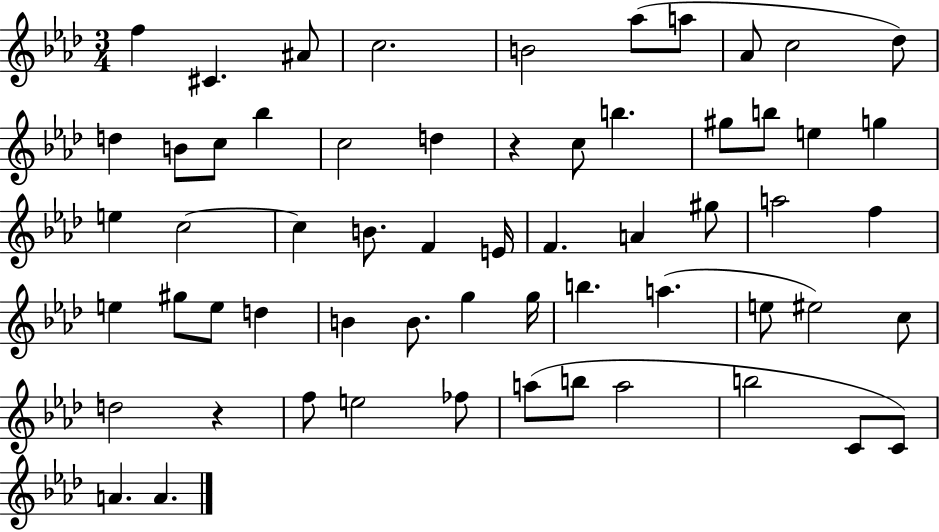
X:1
T:
M:3/4
L:1/8
K:Ab
f2 ^C3 ^A | c6 | =B4 (a =a | A c4 d) |
=d2 =B c _b2 | c4 =d2 | z2 c =b3 | ^g =b =e2 =g2 |
=e2 c4- | c2 =B3/2 F2 =E/2 | F3 =A2 ^g | =a4 f2 |
=e2 ^g =e =d2 | =B2 =B3/2 g2 g/2 | =b3 (=a3 | =e ^e4) c |
=d4 z2 | f =e4 _f | (=a =b =a4 | =b4 C C) |
=A3 =A3 |]